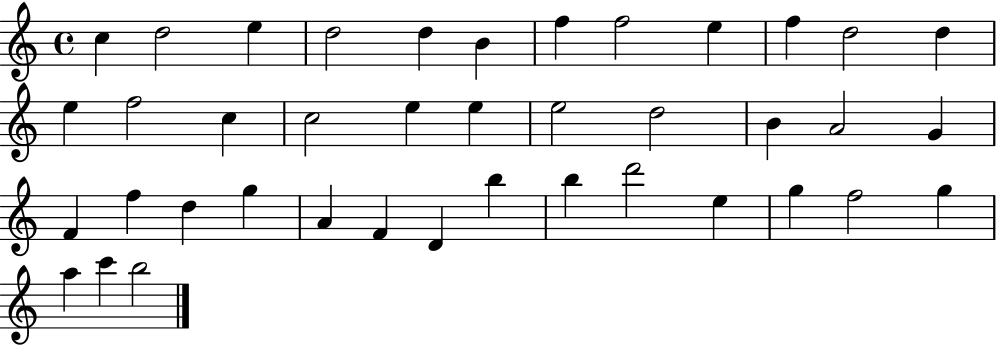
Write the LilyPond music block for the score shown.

{
  \clef treble
  \time 4/4
  \defaultTimeSignature
  \key c \major
  c''4 d''2 e''4 | d''2 d''4 b'4 | f''4 f''2 e''4 | f''4 d''2 d''4 | \break e''4 f''2 c''4 | c''2 e''4 e''4 | e''2 d''2 | b'4 a'2 g'4 | \break f'4 f''4 d''4 g''4 | a'4 f'4 d'4 b''4 | b''4 d'''2 e''4 | g''4 f''2 g''4 | \break a''4 c'''4 b''2 | \bar "|."
}